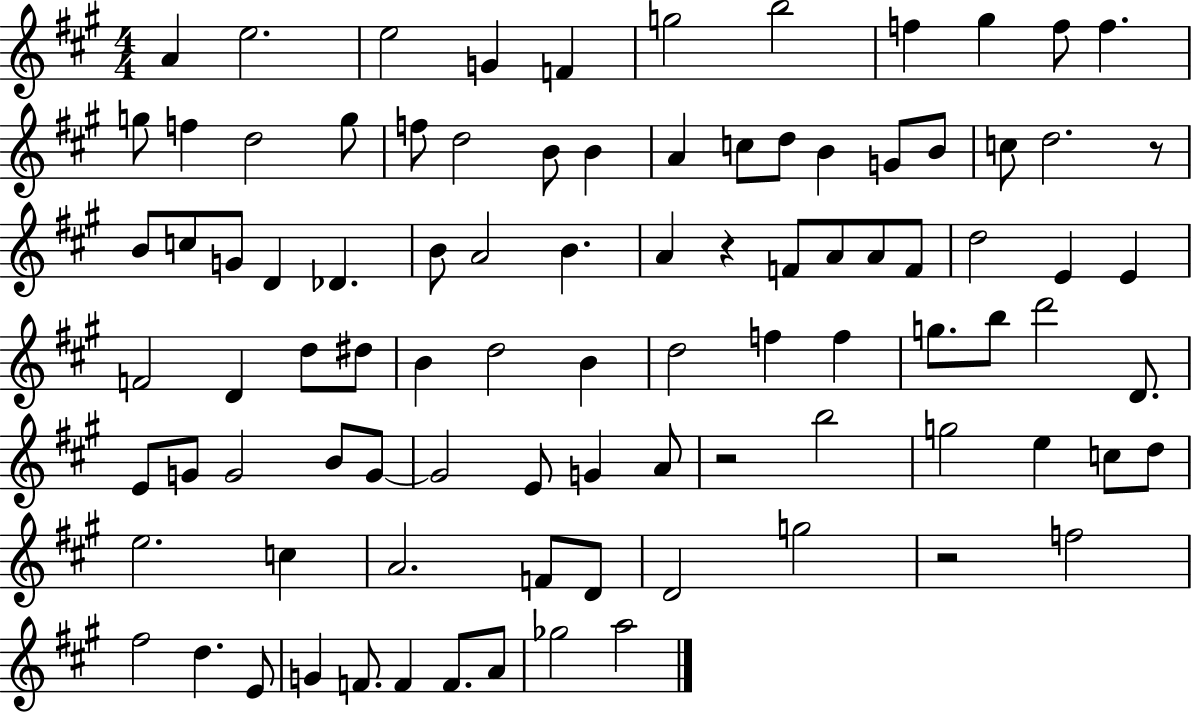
X:1
T:
M:4/4
L:1/8
K:A
A2 e6 | e4 =G2 =F2 | =g4 b4 | =f2 g2 =f =f3 |
=g =f2 d4 =g | =f d4 B B2 | A2 =c d B2 =G B | =c d6 z |
B =c =G D2 _D3 | B A4 B3 | A2 z2 =F A A =F | d4 E2 E2 |
=F4 D2 d ^d | B2 d4 B2 | d4 =f2 =f2 | =g3/2 b d'4 D3/2 |
E =G =G4 B =G- | =G4 E =G2 A | z4 b4 | =g4 e2 =c d |
e6 =c2 | A6 =F D | D4 =g4 | z4 =f4 |
f4 d3 E | =G2 =F3/2 =F2 =F3/2 A | _g4 a4 |]